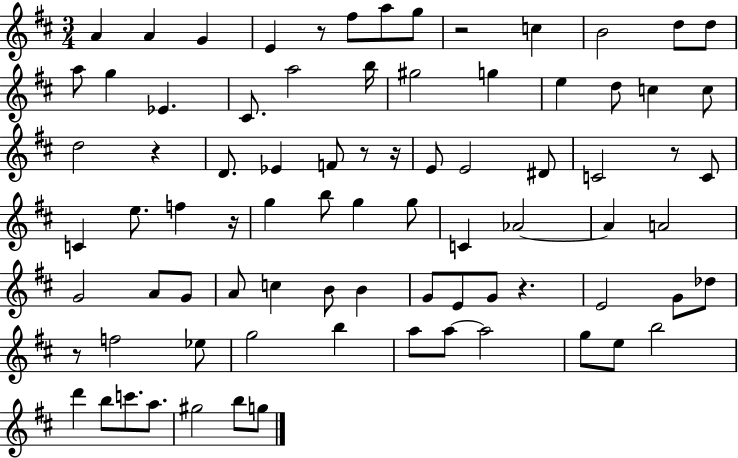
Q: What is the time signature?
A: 3/4